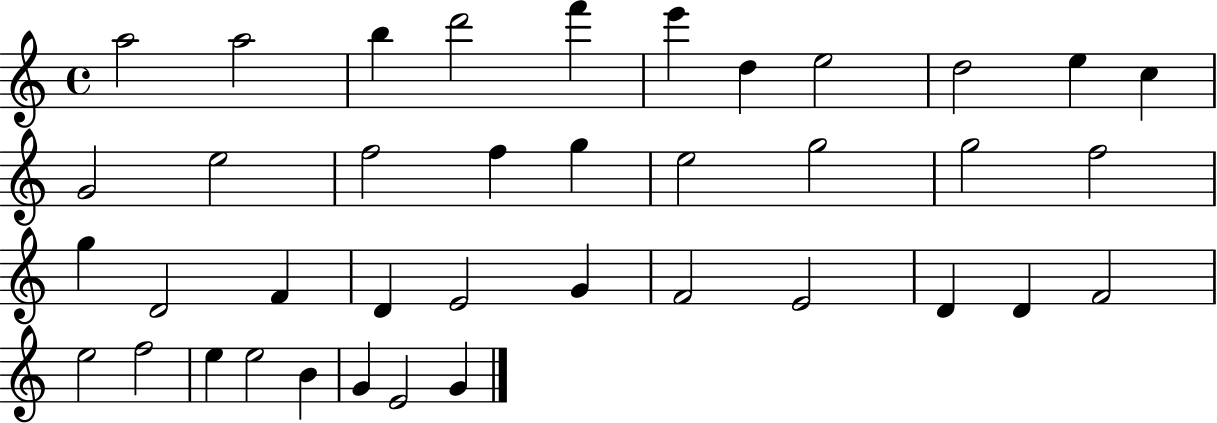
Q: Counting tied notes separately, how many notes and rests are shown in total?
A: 39